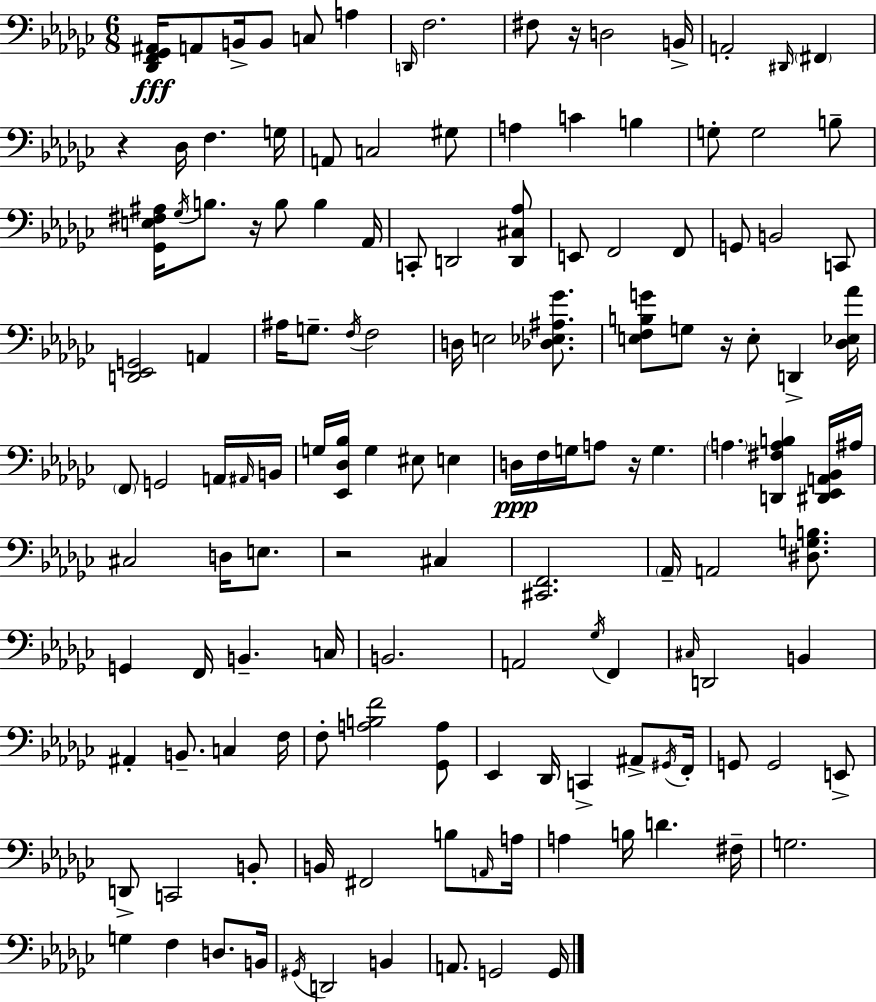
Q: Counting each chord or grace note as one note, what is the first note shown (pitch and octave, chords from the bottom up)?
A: [Db2,F2,Gb2,A#2]